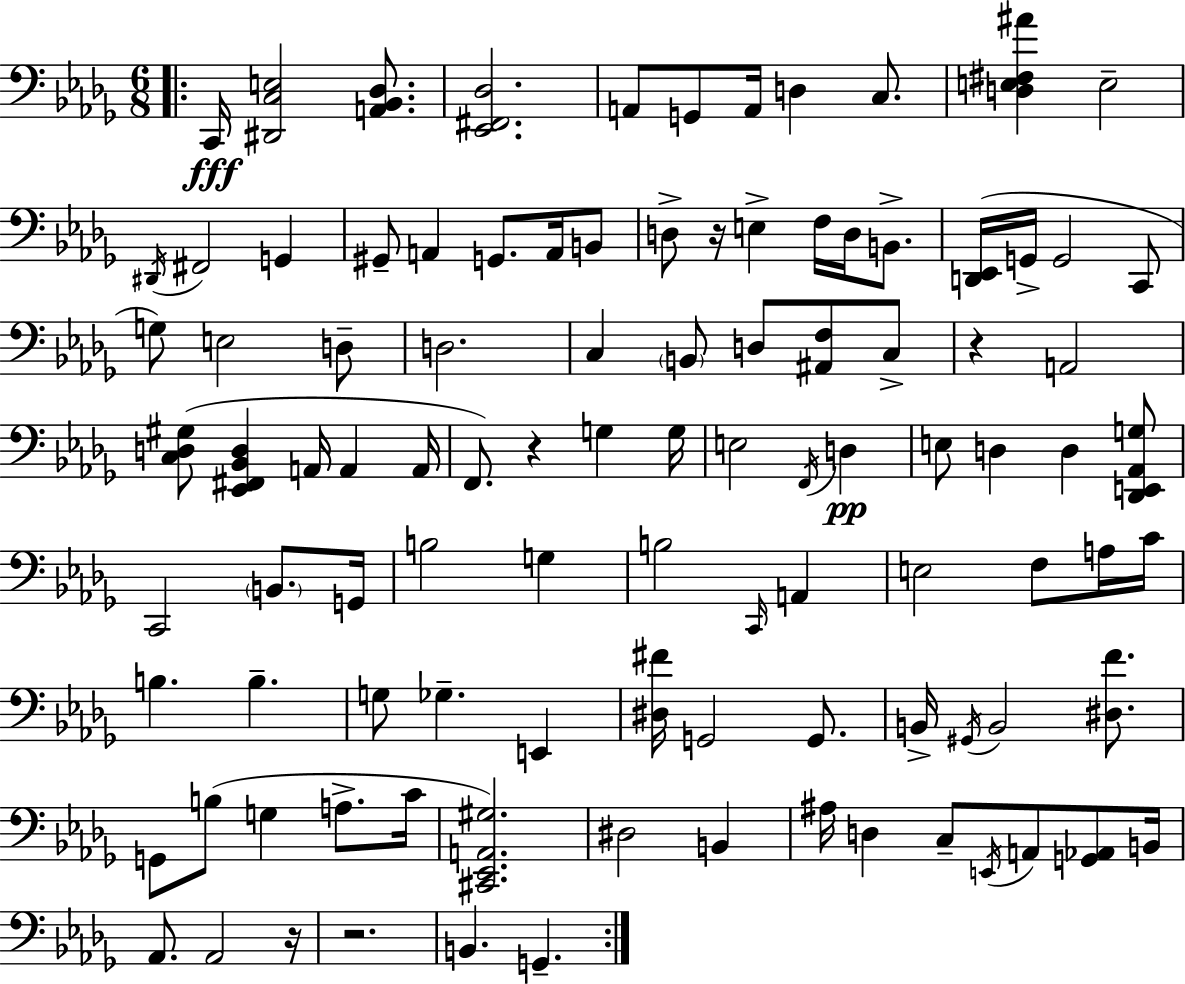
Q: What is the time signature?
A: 6/8